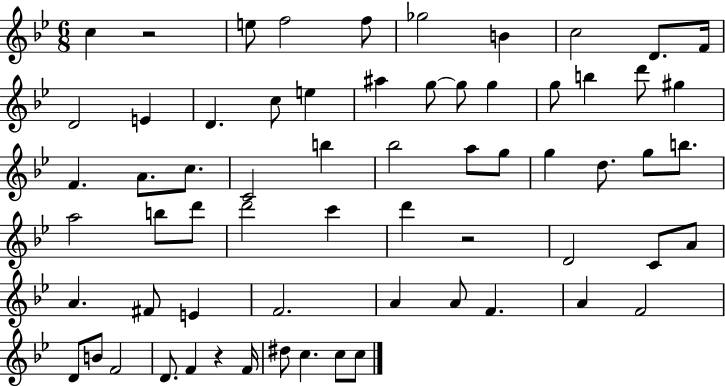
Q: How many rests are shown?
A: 3